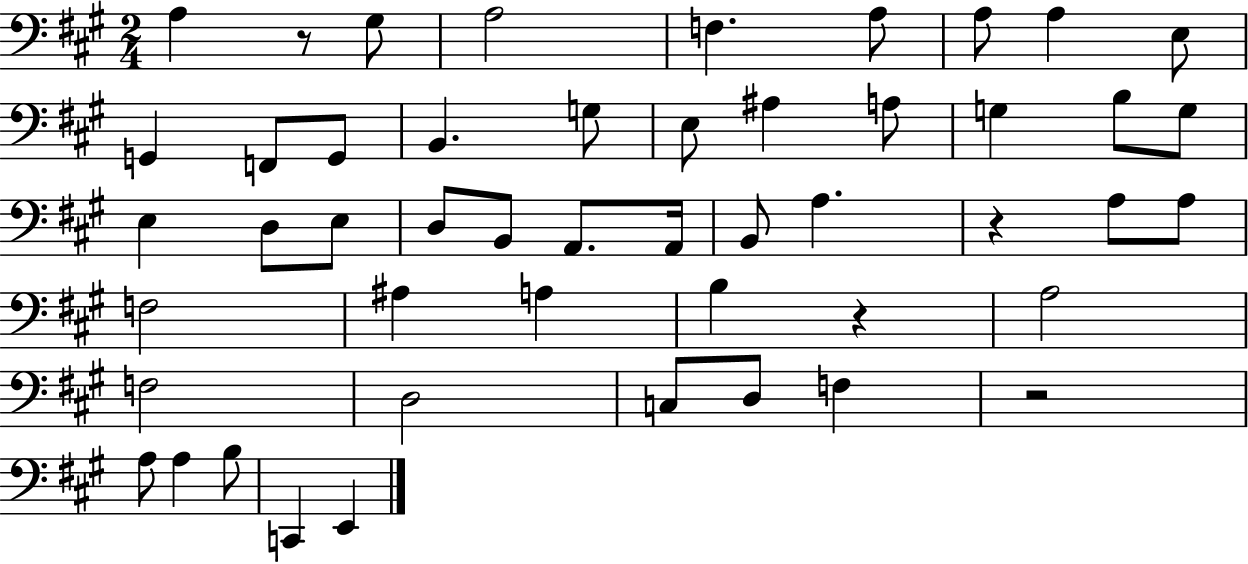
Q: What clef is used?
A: bass